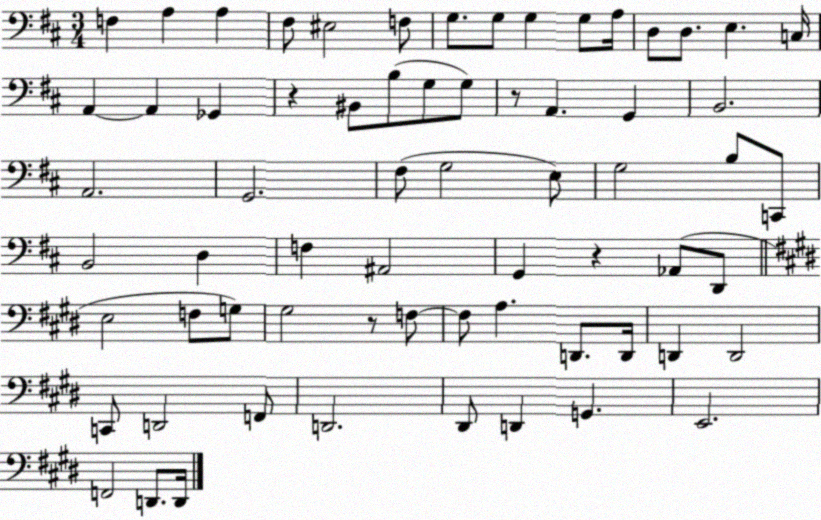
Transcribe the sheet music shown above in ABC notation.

X:1
T:
M:3/4
L:1/8
K:D clef=bass
=F,2 A,2 A,2 | F, ^E,4 =F, | G,3/2 G, G,2 G, A,/2 | D, D,3/2 E,3 =C,/2 |
A,,2- A,,2 _G,,2 | z2 ^B,, (=B, G, G,) | z A,,3 G,,2 | B,,6 |
A,,6 | G,,6 | (F, G,4 E,) | G,4 B, =C,, |
B,,4 D,2 | =F,2 ^A,,4 | G,,2 z2 (_A,, D,, ||
K:E clef=bass
E,4 =F, =G,) | G,4 z =F,- | =F, A,3 =D,,3/2 =D,,/2 | =D,,2 =D,,4 |
=C,, =D,,4 =F,, | =D,,6 | D,, =D,,2 =G,,3 | E,,6 |
=F,,4 =D,,3/2 =D,,/2 |]